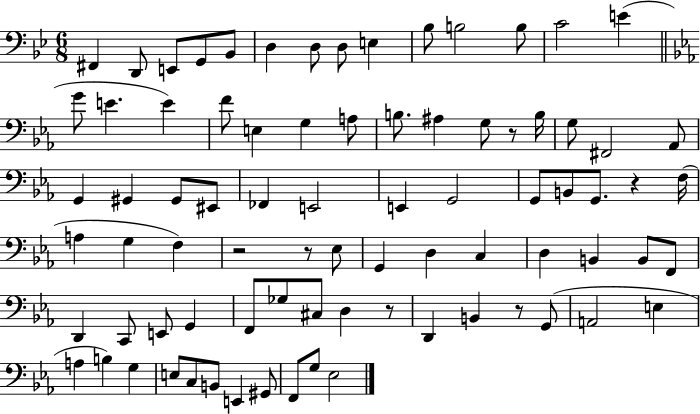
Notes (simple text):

F#2/q D2/e E2/e G2/e Bb2/e D3/q D3/e D3/e E3/q Bb3/e B3/h B3/e C4/h E4/q G4/e E4/q. E4/q F4/e E3/q G3/q A3/e B3/e. A#3/q G3/e R/e B3/s G3/e F#2/h Ab2/e G2/q G#2/q G#2/e E#2/e Fb2/q E2/h E2/q G2/h G2/e B2/e G2/e. R/q F3/s A3/q G3/q F3/q R/h R/e Eb3/e G2/q D3/q C3/q D3/q B2/q B2/e F2/e D2/q C2/e E2/e G2/q F2/e Gb3/e C#3/e D3/q R/e D2/q B2/q R/e G2/e A2/h E3/q A3/q B3/q G3/q E3/e C3/e B2/e E2/q G#2/e F2/e G3/e Eb3/h